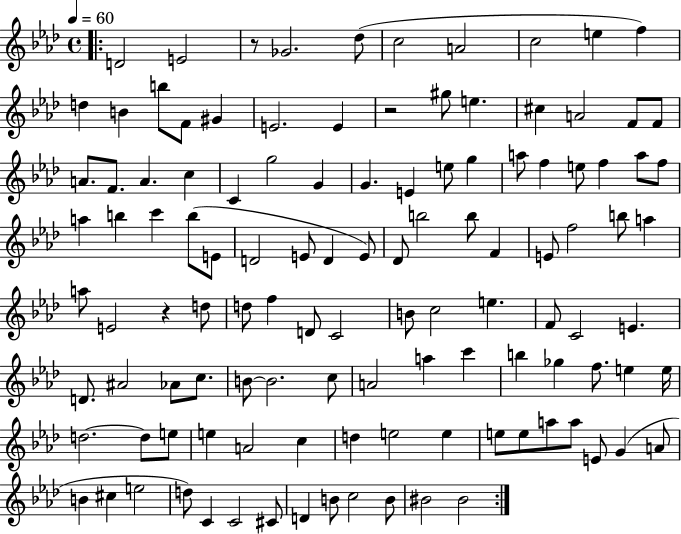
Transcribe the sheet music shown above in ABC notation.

X:1
T:
M:C
L:1/8
Q:1/4=60
K:Ab
|: =D4 =E4 | z _G6 (d | c4 =A4 | c4 =e2 f2) |
=d2 =B2 =b F ^G2 | =E6 =E2 | z4 ^g =e3 | ^c2 =A4 F F |
=A3/2 F3/2 =A3 c2 | C2 g4 G2 | G3 =E2 =e g2 | =a f2 =e f2 =a f |
=a2 =b2 c'2 (=b =E | =D4 =E =D2 =E) | D =b4 =b F2 | =E f4 =b =a2 |
=a =E4 z2 =d | =d f2 =D C4 | =B c4 =e3 | F C4 =E3 |
=D3/2 ^A4 _A c3/2 | =B- =B6 c | =A4 =a2 c'2 | =b2 _g2 f3/2 =e2 =e/2 |
=d6- =d =e | =e2 =A4 c2 | =d2 =e4 =e2 | =e =e =a =a =E (G2 =A |
=B2 ^c2 =e4 | =d) C2 C4 ^C | =D2 =B c4 =B | ^B4 ^B4 :|